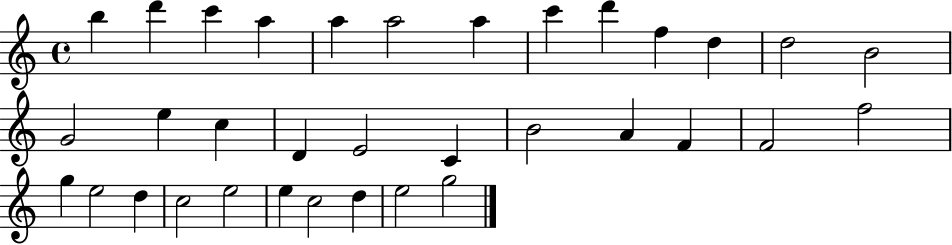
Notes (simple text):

B5/q D6/q C6/q A5/q A5/q A5/h A5/q C6/q D6/q F5/q D5/q D5/h B4/h G4/h E5/q C5/q D4/q E4/h C4/q B4/h A4/q F4/q F4/h F5/h G5/q E5/h D5/q C5/h E5/h E5/q C5/h D5/q E5/h G5/h